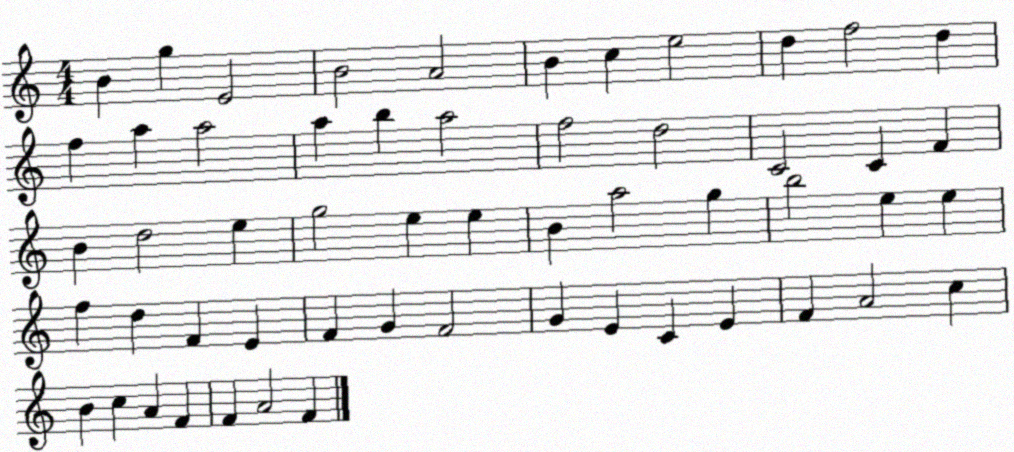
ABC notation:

X:1
T:
M:4/4
L:1/8
K:C
B2 g2 E4 | B4 A4 | B2 c2 e4 | d2 f4 d2 |
f2 a2 a4 | a2 b2 a4 | f4 d4 | C4 C2 F2 |
B2 d4 e2 | g4 e2 e2 | B2 a4 g2 | b4 e2 e2 |
f2 d2 F2 E2 | F2 G2 F4 | G2 E2 C2 E2 | F2 A4 c2 |
B2 c2 A2 F2 | F2 A4 F2 |]